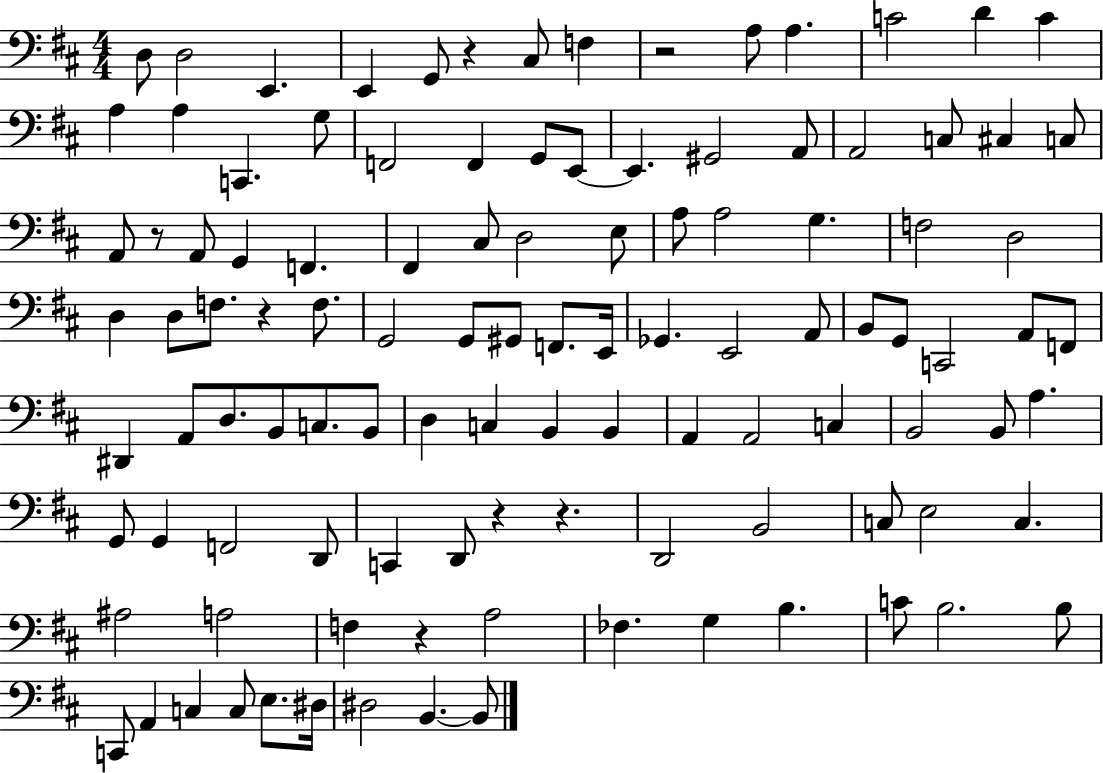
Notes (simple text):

D3/e D3/h E2/q. E2/q G2/e R/q C#3/e F3/q R/h A3/e A3/q. C4/h D4/q C4/q A3/q A3/q C2/q. G3/e F2/h F2/q G2/e E2/e E2/q. G#2/h A2/e A2/h C3/e C#3/q C3/e A2/e R/e A2/e G2/q F2/q. F#2/q C#3/e D3/h E3/e A3/e A3/h G3/q. F3/h D3/h D3/q D3/e F3/e. R/q F3/e. G2/h G2/e G#2/e F2/e. E2/s Gb2/q. E2/h A2/e B2/e G2/e C2/h A2/e F2/e D#2/q A2/e D3/e. B2/e C3/e. B2/e D3/q C3/q B2/q B2/q A2/q A2/h C3/q B2/h B2/e A3/q. G2/e G2/q F2/h D2/e C2/q D2/e R/q R/q. D2/h B2/h C3/e E3/h C3/q. A#3/h A3/h F3/q R/q A3/h Fb3/q. G3/q B3/q. C4/e B3/h. B3/e C2/e A2/q C3/q C3/e E3/e. D#3/s D#3/h B2/q. B2/e